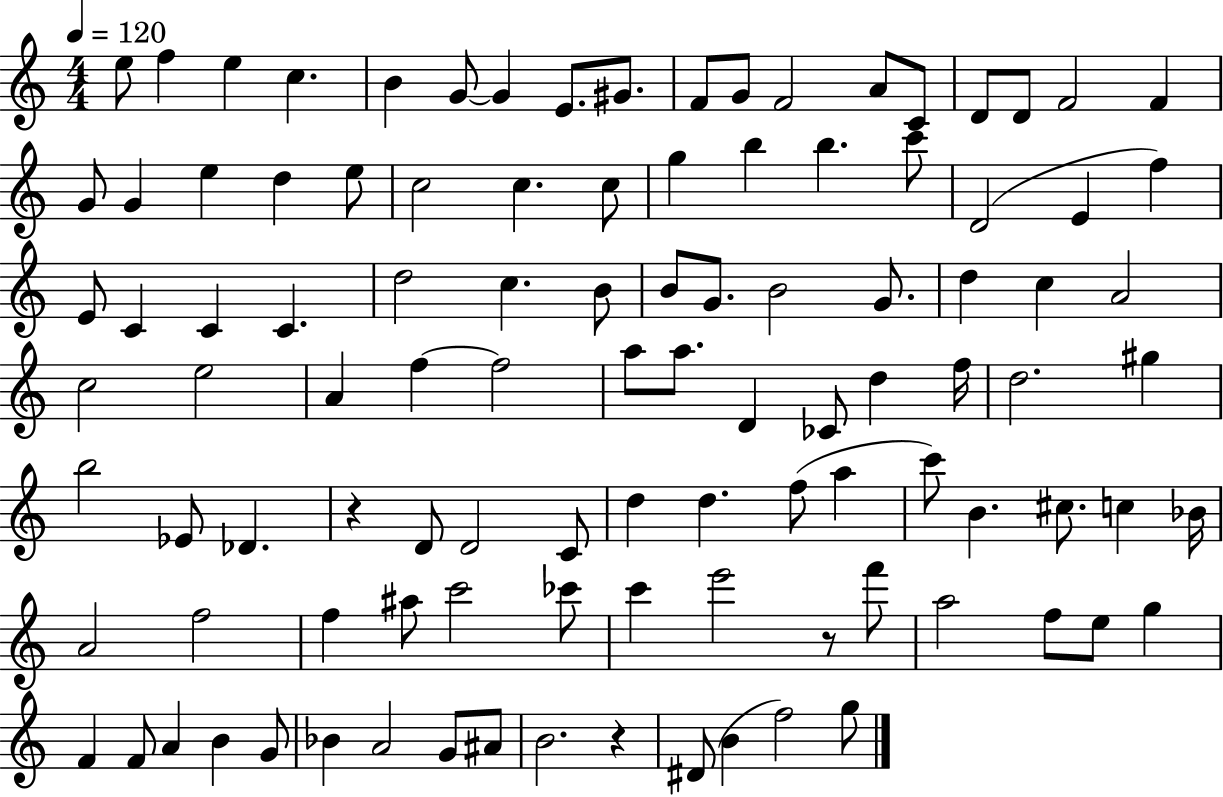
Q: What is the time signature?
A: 4/4